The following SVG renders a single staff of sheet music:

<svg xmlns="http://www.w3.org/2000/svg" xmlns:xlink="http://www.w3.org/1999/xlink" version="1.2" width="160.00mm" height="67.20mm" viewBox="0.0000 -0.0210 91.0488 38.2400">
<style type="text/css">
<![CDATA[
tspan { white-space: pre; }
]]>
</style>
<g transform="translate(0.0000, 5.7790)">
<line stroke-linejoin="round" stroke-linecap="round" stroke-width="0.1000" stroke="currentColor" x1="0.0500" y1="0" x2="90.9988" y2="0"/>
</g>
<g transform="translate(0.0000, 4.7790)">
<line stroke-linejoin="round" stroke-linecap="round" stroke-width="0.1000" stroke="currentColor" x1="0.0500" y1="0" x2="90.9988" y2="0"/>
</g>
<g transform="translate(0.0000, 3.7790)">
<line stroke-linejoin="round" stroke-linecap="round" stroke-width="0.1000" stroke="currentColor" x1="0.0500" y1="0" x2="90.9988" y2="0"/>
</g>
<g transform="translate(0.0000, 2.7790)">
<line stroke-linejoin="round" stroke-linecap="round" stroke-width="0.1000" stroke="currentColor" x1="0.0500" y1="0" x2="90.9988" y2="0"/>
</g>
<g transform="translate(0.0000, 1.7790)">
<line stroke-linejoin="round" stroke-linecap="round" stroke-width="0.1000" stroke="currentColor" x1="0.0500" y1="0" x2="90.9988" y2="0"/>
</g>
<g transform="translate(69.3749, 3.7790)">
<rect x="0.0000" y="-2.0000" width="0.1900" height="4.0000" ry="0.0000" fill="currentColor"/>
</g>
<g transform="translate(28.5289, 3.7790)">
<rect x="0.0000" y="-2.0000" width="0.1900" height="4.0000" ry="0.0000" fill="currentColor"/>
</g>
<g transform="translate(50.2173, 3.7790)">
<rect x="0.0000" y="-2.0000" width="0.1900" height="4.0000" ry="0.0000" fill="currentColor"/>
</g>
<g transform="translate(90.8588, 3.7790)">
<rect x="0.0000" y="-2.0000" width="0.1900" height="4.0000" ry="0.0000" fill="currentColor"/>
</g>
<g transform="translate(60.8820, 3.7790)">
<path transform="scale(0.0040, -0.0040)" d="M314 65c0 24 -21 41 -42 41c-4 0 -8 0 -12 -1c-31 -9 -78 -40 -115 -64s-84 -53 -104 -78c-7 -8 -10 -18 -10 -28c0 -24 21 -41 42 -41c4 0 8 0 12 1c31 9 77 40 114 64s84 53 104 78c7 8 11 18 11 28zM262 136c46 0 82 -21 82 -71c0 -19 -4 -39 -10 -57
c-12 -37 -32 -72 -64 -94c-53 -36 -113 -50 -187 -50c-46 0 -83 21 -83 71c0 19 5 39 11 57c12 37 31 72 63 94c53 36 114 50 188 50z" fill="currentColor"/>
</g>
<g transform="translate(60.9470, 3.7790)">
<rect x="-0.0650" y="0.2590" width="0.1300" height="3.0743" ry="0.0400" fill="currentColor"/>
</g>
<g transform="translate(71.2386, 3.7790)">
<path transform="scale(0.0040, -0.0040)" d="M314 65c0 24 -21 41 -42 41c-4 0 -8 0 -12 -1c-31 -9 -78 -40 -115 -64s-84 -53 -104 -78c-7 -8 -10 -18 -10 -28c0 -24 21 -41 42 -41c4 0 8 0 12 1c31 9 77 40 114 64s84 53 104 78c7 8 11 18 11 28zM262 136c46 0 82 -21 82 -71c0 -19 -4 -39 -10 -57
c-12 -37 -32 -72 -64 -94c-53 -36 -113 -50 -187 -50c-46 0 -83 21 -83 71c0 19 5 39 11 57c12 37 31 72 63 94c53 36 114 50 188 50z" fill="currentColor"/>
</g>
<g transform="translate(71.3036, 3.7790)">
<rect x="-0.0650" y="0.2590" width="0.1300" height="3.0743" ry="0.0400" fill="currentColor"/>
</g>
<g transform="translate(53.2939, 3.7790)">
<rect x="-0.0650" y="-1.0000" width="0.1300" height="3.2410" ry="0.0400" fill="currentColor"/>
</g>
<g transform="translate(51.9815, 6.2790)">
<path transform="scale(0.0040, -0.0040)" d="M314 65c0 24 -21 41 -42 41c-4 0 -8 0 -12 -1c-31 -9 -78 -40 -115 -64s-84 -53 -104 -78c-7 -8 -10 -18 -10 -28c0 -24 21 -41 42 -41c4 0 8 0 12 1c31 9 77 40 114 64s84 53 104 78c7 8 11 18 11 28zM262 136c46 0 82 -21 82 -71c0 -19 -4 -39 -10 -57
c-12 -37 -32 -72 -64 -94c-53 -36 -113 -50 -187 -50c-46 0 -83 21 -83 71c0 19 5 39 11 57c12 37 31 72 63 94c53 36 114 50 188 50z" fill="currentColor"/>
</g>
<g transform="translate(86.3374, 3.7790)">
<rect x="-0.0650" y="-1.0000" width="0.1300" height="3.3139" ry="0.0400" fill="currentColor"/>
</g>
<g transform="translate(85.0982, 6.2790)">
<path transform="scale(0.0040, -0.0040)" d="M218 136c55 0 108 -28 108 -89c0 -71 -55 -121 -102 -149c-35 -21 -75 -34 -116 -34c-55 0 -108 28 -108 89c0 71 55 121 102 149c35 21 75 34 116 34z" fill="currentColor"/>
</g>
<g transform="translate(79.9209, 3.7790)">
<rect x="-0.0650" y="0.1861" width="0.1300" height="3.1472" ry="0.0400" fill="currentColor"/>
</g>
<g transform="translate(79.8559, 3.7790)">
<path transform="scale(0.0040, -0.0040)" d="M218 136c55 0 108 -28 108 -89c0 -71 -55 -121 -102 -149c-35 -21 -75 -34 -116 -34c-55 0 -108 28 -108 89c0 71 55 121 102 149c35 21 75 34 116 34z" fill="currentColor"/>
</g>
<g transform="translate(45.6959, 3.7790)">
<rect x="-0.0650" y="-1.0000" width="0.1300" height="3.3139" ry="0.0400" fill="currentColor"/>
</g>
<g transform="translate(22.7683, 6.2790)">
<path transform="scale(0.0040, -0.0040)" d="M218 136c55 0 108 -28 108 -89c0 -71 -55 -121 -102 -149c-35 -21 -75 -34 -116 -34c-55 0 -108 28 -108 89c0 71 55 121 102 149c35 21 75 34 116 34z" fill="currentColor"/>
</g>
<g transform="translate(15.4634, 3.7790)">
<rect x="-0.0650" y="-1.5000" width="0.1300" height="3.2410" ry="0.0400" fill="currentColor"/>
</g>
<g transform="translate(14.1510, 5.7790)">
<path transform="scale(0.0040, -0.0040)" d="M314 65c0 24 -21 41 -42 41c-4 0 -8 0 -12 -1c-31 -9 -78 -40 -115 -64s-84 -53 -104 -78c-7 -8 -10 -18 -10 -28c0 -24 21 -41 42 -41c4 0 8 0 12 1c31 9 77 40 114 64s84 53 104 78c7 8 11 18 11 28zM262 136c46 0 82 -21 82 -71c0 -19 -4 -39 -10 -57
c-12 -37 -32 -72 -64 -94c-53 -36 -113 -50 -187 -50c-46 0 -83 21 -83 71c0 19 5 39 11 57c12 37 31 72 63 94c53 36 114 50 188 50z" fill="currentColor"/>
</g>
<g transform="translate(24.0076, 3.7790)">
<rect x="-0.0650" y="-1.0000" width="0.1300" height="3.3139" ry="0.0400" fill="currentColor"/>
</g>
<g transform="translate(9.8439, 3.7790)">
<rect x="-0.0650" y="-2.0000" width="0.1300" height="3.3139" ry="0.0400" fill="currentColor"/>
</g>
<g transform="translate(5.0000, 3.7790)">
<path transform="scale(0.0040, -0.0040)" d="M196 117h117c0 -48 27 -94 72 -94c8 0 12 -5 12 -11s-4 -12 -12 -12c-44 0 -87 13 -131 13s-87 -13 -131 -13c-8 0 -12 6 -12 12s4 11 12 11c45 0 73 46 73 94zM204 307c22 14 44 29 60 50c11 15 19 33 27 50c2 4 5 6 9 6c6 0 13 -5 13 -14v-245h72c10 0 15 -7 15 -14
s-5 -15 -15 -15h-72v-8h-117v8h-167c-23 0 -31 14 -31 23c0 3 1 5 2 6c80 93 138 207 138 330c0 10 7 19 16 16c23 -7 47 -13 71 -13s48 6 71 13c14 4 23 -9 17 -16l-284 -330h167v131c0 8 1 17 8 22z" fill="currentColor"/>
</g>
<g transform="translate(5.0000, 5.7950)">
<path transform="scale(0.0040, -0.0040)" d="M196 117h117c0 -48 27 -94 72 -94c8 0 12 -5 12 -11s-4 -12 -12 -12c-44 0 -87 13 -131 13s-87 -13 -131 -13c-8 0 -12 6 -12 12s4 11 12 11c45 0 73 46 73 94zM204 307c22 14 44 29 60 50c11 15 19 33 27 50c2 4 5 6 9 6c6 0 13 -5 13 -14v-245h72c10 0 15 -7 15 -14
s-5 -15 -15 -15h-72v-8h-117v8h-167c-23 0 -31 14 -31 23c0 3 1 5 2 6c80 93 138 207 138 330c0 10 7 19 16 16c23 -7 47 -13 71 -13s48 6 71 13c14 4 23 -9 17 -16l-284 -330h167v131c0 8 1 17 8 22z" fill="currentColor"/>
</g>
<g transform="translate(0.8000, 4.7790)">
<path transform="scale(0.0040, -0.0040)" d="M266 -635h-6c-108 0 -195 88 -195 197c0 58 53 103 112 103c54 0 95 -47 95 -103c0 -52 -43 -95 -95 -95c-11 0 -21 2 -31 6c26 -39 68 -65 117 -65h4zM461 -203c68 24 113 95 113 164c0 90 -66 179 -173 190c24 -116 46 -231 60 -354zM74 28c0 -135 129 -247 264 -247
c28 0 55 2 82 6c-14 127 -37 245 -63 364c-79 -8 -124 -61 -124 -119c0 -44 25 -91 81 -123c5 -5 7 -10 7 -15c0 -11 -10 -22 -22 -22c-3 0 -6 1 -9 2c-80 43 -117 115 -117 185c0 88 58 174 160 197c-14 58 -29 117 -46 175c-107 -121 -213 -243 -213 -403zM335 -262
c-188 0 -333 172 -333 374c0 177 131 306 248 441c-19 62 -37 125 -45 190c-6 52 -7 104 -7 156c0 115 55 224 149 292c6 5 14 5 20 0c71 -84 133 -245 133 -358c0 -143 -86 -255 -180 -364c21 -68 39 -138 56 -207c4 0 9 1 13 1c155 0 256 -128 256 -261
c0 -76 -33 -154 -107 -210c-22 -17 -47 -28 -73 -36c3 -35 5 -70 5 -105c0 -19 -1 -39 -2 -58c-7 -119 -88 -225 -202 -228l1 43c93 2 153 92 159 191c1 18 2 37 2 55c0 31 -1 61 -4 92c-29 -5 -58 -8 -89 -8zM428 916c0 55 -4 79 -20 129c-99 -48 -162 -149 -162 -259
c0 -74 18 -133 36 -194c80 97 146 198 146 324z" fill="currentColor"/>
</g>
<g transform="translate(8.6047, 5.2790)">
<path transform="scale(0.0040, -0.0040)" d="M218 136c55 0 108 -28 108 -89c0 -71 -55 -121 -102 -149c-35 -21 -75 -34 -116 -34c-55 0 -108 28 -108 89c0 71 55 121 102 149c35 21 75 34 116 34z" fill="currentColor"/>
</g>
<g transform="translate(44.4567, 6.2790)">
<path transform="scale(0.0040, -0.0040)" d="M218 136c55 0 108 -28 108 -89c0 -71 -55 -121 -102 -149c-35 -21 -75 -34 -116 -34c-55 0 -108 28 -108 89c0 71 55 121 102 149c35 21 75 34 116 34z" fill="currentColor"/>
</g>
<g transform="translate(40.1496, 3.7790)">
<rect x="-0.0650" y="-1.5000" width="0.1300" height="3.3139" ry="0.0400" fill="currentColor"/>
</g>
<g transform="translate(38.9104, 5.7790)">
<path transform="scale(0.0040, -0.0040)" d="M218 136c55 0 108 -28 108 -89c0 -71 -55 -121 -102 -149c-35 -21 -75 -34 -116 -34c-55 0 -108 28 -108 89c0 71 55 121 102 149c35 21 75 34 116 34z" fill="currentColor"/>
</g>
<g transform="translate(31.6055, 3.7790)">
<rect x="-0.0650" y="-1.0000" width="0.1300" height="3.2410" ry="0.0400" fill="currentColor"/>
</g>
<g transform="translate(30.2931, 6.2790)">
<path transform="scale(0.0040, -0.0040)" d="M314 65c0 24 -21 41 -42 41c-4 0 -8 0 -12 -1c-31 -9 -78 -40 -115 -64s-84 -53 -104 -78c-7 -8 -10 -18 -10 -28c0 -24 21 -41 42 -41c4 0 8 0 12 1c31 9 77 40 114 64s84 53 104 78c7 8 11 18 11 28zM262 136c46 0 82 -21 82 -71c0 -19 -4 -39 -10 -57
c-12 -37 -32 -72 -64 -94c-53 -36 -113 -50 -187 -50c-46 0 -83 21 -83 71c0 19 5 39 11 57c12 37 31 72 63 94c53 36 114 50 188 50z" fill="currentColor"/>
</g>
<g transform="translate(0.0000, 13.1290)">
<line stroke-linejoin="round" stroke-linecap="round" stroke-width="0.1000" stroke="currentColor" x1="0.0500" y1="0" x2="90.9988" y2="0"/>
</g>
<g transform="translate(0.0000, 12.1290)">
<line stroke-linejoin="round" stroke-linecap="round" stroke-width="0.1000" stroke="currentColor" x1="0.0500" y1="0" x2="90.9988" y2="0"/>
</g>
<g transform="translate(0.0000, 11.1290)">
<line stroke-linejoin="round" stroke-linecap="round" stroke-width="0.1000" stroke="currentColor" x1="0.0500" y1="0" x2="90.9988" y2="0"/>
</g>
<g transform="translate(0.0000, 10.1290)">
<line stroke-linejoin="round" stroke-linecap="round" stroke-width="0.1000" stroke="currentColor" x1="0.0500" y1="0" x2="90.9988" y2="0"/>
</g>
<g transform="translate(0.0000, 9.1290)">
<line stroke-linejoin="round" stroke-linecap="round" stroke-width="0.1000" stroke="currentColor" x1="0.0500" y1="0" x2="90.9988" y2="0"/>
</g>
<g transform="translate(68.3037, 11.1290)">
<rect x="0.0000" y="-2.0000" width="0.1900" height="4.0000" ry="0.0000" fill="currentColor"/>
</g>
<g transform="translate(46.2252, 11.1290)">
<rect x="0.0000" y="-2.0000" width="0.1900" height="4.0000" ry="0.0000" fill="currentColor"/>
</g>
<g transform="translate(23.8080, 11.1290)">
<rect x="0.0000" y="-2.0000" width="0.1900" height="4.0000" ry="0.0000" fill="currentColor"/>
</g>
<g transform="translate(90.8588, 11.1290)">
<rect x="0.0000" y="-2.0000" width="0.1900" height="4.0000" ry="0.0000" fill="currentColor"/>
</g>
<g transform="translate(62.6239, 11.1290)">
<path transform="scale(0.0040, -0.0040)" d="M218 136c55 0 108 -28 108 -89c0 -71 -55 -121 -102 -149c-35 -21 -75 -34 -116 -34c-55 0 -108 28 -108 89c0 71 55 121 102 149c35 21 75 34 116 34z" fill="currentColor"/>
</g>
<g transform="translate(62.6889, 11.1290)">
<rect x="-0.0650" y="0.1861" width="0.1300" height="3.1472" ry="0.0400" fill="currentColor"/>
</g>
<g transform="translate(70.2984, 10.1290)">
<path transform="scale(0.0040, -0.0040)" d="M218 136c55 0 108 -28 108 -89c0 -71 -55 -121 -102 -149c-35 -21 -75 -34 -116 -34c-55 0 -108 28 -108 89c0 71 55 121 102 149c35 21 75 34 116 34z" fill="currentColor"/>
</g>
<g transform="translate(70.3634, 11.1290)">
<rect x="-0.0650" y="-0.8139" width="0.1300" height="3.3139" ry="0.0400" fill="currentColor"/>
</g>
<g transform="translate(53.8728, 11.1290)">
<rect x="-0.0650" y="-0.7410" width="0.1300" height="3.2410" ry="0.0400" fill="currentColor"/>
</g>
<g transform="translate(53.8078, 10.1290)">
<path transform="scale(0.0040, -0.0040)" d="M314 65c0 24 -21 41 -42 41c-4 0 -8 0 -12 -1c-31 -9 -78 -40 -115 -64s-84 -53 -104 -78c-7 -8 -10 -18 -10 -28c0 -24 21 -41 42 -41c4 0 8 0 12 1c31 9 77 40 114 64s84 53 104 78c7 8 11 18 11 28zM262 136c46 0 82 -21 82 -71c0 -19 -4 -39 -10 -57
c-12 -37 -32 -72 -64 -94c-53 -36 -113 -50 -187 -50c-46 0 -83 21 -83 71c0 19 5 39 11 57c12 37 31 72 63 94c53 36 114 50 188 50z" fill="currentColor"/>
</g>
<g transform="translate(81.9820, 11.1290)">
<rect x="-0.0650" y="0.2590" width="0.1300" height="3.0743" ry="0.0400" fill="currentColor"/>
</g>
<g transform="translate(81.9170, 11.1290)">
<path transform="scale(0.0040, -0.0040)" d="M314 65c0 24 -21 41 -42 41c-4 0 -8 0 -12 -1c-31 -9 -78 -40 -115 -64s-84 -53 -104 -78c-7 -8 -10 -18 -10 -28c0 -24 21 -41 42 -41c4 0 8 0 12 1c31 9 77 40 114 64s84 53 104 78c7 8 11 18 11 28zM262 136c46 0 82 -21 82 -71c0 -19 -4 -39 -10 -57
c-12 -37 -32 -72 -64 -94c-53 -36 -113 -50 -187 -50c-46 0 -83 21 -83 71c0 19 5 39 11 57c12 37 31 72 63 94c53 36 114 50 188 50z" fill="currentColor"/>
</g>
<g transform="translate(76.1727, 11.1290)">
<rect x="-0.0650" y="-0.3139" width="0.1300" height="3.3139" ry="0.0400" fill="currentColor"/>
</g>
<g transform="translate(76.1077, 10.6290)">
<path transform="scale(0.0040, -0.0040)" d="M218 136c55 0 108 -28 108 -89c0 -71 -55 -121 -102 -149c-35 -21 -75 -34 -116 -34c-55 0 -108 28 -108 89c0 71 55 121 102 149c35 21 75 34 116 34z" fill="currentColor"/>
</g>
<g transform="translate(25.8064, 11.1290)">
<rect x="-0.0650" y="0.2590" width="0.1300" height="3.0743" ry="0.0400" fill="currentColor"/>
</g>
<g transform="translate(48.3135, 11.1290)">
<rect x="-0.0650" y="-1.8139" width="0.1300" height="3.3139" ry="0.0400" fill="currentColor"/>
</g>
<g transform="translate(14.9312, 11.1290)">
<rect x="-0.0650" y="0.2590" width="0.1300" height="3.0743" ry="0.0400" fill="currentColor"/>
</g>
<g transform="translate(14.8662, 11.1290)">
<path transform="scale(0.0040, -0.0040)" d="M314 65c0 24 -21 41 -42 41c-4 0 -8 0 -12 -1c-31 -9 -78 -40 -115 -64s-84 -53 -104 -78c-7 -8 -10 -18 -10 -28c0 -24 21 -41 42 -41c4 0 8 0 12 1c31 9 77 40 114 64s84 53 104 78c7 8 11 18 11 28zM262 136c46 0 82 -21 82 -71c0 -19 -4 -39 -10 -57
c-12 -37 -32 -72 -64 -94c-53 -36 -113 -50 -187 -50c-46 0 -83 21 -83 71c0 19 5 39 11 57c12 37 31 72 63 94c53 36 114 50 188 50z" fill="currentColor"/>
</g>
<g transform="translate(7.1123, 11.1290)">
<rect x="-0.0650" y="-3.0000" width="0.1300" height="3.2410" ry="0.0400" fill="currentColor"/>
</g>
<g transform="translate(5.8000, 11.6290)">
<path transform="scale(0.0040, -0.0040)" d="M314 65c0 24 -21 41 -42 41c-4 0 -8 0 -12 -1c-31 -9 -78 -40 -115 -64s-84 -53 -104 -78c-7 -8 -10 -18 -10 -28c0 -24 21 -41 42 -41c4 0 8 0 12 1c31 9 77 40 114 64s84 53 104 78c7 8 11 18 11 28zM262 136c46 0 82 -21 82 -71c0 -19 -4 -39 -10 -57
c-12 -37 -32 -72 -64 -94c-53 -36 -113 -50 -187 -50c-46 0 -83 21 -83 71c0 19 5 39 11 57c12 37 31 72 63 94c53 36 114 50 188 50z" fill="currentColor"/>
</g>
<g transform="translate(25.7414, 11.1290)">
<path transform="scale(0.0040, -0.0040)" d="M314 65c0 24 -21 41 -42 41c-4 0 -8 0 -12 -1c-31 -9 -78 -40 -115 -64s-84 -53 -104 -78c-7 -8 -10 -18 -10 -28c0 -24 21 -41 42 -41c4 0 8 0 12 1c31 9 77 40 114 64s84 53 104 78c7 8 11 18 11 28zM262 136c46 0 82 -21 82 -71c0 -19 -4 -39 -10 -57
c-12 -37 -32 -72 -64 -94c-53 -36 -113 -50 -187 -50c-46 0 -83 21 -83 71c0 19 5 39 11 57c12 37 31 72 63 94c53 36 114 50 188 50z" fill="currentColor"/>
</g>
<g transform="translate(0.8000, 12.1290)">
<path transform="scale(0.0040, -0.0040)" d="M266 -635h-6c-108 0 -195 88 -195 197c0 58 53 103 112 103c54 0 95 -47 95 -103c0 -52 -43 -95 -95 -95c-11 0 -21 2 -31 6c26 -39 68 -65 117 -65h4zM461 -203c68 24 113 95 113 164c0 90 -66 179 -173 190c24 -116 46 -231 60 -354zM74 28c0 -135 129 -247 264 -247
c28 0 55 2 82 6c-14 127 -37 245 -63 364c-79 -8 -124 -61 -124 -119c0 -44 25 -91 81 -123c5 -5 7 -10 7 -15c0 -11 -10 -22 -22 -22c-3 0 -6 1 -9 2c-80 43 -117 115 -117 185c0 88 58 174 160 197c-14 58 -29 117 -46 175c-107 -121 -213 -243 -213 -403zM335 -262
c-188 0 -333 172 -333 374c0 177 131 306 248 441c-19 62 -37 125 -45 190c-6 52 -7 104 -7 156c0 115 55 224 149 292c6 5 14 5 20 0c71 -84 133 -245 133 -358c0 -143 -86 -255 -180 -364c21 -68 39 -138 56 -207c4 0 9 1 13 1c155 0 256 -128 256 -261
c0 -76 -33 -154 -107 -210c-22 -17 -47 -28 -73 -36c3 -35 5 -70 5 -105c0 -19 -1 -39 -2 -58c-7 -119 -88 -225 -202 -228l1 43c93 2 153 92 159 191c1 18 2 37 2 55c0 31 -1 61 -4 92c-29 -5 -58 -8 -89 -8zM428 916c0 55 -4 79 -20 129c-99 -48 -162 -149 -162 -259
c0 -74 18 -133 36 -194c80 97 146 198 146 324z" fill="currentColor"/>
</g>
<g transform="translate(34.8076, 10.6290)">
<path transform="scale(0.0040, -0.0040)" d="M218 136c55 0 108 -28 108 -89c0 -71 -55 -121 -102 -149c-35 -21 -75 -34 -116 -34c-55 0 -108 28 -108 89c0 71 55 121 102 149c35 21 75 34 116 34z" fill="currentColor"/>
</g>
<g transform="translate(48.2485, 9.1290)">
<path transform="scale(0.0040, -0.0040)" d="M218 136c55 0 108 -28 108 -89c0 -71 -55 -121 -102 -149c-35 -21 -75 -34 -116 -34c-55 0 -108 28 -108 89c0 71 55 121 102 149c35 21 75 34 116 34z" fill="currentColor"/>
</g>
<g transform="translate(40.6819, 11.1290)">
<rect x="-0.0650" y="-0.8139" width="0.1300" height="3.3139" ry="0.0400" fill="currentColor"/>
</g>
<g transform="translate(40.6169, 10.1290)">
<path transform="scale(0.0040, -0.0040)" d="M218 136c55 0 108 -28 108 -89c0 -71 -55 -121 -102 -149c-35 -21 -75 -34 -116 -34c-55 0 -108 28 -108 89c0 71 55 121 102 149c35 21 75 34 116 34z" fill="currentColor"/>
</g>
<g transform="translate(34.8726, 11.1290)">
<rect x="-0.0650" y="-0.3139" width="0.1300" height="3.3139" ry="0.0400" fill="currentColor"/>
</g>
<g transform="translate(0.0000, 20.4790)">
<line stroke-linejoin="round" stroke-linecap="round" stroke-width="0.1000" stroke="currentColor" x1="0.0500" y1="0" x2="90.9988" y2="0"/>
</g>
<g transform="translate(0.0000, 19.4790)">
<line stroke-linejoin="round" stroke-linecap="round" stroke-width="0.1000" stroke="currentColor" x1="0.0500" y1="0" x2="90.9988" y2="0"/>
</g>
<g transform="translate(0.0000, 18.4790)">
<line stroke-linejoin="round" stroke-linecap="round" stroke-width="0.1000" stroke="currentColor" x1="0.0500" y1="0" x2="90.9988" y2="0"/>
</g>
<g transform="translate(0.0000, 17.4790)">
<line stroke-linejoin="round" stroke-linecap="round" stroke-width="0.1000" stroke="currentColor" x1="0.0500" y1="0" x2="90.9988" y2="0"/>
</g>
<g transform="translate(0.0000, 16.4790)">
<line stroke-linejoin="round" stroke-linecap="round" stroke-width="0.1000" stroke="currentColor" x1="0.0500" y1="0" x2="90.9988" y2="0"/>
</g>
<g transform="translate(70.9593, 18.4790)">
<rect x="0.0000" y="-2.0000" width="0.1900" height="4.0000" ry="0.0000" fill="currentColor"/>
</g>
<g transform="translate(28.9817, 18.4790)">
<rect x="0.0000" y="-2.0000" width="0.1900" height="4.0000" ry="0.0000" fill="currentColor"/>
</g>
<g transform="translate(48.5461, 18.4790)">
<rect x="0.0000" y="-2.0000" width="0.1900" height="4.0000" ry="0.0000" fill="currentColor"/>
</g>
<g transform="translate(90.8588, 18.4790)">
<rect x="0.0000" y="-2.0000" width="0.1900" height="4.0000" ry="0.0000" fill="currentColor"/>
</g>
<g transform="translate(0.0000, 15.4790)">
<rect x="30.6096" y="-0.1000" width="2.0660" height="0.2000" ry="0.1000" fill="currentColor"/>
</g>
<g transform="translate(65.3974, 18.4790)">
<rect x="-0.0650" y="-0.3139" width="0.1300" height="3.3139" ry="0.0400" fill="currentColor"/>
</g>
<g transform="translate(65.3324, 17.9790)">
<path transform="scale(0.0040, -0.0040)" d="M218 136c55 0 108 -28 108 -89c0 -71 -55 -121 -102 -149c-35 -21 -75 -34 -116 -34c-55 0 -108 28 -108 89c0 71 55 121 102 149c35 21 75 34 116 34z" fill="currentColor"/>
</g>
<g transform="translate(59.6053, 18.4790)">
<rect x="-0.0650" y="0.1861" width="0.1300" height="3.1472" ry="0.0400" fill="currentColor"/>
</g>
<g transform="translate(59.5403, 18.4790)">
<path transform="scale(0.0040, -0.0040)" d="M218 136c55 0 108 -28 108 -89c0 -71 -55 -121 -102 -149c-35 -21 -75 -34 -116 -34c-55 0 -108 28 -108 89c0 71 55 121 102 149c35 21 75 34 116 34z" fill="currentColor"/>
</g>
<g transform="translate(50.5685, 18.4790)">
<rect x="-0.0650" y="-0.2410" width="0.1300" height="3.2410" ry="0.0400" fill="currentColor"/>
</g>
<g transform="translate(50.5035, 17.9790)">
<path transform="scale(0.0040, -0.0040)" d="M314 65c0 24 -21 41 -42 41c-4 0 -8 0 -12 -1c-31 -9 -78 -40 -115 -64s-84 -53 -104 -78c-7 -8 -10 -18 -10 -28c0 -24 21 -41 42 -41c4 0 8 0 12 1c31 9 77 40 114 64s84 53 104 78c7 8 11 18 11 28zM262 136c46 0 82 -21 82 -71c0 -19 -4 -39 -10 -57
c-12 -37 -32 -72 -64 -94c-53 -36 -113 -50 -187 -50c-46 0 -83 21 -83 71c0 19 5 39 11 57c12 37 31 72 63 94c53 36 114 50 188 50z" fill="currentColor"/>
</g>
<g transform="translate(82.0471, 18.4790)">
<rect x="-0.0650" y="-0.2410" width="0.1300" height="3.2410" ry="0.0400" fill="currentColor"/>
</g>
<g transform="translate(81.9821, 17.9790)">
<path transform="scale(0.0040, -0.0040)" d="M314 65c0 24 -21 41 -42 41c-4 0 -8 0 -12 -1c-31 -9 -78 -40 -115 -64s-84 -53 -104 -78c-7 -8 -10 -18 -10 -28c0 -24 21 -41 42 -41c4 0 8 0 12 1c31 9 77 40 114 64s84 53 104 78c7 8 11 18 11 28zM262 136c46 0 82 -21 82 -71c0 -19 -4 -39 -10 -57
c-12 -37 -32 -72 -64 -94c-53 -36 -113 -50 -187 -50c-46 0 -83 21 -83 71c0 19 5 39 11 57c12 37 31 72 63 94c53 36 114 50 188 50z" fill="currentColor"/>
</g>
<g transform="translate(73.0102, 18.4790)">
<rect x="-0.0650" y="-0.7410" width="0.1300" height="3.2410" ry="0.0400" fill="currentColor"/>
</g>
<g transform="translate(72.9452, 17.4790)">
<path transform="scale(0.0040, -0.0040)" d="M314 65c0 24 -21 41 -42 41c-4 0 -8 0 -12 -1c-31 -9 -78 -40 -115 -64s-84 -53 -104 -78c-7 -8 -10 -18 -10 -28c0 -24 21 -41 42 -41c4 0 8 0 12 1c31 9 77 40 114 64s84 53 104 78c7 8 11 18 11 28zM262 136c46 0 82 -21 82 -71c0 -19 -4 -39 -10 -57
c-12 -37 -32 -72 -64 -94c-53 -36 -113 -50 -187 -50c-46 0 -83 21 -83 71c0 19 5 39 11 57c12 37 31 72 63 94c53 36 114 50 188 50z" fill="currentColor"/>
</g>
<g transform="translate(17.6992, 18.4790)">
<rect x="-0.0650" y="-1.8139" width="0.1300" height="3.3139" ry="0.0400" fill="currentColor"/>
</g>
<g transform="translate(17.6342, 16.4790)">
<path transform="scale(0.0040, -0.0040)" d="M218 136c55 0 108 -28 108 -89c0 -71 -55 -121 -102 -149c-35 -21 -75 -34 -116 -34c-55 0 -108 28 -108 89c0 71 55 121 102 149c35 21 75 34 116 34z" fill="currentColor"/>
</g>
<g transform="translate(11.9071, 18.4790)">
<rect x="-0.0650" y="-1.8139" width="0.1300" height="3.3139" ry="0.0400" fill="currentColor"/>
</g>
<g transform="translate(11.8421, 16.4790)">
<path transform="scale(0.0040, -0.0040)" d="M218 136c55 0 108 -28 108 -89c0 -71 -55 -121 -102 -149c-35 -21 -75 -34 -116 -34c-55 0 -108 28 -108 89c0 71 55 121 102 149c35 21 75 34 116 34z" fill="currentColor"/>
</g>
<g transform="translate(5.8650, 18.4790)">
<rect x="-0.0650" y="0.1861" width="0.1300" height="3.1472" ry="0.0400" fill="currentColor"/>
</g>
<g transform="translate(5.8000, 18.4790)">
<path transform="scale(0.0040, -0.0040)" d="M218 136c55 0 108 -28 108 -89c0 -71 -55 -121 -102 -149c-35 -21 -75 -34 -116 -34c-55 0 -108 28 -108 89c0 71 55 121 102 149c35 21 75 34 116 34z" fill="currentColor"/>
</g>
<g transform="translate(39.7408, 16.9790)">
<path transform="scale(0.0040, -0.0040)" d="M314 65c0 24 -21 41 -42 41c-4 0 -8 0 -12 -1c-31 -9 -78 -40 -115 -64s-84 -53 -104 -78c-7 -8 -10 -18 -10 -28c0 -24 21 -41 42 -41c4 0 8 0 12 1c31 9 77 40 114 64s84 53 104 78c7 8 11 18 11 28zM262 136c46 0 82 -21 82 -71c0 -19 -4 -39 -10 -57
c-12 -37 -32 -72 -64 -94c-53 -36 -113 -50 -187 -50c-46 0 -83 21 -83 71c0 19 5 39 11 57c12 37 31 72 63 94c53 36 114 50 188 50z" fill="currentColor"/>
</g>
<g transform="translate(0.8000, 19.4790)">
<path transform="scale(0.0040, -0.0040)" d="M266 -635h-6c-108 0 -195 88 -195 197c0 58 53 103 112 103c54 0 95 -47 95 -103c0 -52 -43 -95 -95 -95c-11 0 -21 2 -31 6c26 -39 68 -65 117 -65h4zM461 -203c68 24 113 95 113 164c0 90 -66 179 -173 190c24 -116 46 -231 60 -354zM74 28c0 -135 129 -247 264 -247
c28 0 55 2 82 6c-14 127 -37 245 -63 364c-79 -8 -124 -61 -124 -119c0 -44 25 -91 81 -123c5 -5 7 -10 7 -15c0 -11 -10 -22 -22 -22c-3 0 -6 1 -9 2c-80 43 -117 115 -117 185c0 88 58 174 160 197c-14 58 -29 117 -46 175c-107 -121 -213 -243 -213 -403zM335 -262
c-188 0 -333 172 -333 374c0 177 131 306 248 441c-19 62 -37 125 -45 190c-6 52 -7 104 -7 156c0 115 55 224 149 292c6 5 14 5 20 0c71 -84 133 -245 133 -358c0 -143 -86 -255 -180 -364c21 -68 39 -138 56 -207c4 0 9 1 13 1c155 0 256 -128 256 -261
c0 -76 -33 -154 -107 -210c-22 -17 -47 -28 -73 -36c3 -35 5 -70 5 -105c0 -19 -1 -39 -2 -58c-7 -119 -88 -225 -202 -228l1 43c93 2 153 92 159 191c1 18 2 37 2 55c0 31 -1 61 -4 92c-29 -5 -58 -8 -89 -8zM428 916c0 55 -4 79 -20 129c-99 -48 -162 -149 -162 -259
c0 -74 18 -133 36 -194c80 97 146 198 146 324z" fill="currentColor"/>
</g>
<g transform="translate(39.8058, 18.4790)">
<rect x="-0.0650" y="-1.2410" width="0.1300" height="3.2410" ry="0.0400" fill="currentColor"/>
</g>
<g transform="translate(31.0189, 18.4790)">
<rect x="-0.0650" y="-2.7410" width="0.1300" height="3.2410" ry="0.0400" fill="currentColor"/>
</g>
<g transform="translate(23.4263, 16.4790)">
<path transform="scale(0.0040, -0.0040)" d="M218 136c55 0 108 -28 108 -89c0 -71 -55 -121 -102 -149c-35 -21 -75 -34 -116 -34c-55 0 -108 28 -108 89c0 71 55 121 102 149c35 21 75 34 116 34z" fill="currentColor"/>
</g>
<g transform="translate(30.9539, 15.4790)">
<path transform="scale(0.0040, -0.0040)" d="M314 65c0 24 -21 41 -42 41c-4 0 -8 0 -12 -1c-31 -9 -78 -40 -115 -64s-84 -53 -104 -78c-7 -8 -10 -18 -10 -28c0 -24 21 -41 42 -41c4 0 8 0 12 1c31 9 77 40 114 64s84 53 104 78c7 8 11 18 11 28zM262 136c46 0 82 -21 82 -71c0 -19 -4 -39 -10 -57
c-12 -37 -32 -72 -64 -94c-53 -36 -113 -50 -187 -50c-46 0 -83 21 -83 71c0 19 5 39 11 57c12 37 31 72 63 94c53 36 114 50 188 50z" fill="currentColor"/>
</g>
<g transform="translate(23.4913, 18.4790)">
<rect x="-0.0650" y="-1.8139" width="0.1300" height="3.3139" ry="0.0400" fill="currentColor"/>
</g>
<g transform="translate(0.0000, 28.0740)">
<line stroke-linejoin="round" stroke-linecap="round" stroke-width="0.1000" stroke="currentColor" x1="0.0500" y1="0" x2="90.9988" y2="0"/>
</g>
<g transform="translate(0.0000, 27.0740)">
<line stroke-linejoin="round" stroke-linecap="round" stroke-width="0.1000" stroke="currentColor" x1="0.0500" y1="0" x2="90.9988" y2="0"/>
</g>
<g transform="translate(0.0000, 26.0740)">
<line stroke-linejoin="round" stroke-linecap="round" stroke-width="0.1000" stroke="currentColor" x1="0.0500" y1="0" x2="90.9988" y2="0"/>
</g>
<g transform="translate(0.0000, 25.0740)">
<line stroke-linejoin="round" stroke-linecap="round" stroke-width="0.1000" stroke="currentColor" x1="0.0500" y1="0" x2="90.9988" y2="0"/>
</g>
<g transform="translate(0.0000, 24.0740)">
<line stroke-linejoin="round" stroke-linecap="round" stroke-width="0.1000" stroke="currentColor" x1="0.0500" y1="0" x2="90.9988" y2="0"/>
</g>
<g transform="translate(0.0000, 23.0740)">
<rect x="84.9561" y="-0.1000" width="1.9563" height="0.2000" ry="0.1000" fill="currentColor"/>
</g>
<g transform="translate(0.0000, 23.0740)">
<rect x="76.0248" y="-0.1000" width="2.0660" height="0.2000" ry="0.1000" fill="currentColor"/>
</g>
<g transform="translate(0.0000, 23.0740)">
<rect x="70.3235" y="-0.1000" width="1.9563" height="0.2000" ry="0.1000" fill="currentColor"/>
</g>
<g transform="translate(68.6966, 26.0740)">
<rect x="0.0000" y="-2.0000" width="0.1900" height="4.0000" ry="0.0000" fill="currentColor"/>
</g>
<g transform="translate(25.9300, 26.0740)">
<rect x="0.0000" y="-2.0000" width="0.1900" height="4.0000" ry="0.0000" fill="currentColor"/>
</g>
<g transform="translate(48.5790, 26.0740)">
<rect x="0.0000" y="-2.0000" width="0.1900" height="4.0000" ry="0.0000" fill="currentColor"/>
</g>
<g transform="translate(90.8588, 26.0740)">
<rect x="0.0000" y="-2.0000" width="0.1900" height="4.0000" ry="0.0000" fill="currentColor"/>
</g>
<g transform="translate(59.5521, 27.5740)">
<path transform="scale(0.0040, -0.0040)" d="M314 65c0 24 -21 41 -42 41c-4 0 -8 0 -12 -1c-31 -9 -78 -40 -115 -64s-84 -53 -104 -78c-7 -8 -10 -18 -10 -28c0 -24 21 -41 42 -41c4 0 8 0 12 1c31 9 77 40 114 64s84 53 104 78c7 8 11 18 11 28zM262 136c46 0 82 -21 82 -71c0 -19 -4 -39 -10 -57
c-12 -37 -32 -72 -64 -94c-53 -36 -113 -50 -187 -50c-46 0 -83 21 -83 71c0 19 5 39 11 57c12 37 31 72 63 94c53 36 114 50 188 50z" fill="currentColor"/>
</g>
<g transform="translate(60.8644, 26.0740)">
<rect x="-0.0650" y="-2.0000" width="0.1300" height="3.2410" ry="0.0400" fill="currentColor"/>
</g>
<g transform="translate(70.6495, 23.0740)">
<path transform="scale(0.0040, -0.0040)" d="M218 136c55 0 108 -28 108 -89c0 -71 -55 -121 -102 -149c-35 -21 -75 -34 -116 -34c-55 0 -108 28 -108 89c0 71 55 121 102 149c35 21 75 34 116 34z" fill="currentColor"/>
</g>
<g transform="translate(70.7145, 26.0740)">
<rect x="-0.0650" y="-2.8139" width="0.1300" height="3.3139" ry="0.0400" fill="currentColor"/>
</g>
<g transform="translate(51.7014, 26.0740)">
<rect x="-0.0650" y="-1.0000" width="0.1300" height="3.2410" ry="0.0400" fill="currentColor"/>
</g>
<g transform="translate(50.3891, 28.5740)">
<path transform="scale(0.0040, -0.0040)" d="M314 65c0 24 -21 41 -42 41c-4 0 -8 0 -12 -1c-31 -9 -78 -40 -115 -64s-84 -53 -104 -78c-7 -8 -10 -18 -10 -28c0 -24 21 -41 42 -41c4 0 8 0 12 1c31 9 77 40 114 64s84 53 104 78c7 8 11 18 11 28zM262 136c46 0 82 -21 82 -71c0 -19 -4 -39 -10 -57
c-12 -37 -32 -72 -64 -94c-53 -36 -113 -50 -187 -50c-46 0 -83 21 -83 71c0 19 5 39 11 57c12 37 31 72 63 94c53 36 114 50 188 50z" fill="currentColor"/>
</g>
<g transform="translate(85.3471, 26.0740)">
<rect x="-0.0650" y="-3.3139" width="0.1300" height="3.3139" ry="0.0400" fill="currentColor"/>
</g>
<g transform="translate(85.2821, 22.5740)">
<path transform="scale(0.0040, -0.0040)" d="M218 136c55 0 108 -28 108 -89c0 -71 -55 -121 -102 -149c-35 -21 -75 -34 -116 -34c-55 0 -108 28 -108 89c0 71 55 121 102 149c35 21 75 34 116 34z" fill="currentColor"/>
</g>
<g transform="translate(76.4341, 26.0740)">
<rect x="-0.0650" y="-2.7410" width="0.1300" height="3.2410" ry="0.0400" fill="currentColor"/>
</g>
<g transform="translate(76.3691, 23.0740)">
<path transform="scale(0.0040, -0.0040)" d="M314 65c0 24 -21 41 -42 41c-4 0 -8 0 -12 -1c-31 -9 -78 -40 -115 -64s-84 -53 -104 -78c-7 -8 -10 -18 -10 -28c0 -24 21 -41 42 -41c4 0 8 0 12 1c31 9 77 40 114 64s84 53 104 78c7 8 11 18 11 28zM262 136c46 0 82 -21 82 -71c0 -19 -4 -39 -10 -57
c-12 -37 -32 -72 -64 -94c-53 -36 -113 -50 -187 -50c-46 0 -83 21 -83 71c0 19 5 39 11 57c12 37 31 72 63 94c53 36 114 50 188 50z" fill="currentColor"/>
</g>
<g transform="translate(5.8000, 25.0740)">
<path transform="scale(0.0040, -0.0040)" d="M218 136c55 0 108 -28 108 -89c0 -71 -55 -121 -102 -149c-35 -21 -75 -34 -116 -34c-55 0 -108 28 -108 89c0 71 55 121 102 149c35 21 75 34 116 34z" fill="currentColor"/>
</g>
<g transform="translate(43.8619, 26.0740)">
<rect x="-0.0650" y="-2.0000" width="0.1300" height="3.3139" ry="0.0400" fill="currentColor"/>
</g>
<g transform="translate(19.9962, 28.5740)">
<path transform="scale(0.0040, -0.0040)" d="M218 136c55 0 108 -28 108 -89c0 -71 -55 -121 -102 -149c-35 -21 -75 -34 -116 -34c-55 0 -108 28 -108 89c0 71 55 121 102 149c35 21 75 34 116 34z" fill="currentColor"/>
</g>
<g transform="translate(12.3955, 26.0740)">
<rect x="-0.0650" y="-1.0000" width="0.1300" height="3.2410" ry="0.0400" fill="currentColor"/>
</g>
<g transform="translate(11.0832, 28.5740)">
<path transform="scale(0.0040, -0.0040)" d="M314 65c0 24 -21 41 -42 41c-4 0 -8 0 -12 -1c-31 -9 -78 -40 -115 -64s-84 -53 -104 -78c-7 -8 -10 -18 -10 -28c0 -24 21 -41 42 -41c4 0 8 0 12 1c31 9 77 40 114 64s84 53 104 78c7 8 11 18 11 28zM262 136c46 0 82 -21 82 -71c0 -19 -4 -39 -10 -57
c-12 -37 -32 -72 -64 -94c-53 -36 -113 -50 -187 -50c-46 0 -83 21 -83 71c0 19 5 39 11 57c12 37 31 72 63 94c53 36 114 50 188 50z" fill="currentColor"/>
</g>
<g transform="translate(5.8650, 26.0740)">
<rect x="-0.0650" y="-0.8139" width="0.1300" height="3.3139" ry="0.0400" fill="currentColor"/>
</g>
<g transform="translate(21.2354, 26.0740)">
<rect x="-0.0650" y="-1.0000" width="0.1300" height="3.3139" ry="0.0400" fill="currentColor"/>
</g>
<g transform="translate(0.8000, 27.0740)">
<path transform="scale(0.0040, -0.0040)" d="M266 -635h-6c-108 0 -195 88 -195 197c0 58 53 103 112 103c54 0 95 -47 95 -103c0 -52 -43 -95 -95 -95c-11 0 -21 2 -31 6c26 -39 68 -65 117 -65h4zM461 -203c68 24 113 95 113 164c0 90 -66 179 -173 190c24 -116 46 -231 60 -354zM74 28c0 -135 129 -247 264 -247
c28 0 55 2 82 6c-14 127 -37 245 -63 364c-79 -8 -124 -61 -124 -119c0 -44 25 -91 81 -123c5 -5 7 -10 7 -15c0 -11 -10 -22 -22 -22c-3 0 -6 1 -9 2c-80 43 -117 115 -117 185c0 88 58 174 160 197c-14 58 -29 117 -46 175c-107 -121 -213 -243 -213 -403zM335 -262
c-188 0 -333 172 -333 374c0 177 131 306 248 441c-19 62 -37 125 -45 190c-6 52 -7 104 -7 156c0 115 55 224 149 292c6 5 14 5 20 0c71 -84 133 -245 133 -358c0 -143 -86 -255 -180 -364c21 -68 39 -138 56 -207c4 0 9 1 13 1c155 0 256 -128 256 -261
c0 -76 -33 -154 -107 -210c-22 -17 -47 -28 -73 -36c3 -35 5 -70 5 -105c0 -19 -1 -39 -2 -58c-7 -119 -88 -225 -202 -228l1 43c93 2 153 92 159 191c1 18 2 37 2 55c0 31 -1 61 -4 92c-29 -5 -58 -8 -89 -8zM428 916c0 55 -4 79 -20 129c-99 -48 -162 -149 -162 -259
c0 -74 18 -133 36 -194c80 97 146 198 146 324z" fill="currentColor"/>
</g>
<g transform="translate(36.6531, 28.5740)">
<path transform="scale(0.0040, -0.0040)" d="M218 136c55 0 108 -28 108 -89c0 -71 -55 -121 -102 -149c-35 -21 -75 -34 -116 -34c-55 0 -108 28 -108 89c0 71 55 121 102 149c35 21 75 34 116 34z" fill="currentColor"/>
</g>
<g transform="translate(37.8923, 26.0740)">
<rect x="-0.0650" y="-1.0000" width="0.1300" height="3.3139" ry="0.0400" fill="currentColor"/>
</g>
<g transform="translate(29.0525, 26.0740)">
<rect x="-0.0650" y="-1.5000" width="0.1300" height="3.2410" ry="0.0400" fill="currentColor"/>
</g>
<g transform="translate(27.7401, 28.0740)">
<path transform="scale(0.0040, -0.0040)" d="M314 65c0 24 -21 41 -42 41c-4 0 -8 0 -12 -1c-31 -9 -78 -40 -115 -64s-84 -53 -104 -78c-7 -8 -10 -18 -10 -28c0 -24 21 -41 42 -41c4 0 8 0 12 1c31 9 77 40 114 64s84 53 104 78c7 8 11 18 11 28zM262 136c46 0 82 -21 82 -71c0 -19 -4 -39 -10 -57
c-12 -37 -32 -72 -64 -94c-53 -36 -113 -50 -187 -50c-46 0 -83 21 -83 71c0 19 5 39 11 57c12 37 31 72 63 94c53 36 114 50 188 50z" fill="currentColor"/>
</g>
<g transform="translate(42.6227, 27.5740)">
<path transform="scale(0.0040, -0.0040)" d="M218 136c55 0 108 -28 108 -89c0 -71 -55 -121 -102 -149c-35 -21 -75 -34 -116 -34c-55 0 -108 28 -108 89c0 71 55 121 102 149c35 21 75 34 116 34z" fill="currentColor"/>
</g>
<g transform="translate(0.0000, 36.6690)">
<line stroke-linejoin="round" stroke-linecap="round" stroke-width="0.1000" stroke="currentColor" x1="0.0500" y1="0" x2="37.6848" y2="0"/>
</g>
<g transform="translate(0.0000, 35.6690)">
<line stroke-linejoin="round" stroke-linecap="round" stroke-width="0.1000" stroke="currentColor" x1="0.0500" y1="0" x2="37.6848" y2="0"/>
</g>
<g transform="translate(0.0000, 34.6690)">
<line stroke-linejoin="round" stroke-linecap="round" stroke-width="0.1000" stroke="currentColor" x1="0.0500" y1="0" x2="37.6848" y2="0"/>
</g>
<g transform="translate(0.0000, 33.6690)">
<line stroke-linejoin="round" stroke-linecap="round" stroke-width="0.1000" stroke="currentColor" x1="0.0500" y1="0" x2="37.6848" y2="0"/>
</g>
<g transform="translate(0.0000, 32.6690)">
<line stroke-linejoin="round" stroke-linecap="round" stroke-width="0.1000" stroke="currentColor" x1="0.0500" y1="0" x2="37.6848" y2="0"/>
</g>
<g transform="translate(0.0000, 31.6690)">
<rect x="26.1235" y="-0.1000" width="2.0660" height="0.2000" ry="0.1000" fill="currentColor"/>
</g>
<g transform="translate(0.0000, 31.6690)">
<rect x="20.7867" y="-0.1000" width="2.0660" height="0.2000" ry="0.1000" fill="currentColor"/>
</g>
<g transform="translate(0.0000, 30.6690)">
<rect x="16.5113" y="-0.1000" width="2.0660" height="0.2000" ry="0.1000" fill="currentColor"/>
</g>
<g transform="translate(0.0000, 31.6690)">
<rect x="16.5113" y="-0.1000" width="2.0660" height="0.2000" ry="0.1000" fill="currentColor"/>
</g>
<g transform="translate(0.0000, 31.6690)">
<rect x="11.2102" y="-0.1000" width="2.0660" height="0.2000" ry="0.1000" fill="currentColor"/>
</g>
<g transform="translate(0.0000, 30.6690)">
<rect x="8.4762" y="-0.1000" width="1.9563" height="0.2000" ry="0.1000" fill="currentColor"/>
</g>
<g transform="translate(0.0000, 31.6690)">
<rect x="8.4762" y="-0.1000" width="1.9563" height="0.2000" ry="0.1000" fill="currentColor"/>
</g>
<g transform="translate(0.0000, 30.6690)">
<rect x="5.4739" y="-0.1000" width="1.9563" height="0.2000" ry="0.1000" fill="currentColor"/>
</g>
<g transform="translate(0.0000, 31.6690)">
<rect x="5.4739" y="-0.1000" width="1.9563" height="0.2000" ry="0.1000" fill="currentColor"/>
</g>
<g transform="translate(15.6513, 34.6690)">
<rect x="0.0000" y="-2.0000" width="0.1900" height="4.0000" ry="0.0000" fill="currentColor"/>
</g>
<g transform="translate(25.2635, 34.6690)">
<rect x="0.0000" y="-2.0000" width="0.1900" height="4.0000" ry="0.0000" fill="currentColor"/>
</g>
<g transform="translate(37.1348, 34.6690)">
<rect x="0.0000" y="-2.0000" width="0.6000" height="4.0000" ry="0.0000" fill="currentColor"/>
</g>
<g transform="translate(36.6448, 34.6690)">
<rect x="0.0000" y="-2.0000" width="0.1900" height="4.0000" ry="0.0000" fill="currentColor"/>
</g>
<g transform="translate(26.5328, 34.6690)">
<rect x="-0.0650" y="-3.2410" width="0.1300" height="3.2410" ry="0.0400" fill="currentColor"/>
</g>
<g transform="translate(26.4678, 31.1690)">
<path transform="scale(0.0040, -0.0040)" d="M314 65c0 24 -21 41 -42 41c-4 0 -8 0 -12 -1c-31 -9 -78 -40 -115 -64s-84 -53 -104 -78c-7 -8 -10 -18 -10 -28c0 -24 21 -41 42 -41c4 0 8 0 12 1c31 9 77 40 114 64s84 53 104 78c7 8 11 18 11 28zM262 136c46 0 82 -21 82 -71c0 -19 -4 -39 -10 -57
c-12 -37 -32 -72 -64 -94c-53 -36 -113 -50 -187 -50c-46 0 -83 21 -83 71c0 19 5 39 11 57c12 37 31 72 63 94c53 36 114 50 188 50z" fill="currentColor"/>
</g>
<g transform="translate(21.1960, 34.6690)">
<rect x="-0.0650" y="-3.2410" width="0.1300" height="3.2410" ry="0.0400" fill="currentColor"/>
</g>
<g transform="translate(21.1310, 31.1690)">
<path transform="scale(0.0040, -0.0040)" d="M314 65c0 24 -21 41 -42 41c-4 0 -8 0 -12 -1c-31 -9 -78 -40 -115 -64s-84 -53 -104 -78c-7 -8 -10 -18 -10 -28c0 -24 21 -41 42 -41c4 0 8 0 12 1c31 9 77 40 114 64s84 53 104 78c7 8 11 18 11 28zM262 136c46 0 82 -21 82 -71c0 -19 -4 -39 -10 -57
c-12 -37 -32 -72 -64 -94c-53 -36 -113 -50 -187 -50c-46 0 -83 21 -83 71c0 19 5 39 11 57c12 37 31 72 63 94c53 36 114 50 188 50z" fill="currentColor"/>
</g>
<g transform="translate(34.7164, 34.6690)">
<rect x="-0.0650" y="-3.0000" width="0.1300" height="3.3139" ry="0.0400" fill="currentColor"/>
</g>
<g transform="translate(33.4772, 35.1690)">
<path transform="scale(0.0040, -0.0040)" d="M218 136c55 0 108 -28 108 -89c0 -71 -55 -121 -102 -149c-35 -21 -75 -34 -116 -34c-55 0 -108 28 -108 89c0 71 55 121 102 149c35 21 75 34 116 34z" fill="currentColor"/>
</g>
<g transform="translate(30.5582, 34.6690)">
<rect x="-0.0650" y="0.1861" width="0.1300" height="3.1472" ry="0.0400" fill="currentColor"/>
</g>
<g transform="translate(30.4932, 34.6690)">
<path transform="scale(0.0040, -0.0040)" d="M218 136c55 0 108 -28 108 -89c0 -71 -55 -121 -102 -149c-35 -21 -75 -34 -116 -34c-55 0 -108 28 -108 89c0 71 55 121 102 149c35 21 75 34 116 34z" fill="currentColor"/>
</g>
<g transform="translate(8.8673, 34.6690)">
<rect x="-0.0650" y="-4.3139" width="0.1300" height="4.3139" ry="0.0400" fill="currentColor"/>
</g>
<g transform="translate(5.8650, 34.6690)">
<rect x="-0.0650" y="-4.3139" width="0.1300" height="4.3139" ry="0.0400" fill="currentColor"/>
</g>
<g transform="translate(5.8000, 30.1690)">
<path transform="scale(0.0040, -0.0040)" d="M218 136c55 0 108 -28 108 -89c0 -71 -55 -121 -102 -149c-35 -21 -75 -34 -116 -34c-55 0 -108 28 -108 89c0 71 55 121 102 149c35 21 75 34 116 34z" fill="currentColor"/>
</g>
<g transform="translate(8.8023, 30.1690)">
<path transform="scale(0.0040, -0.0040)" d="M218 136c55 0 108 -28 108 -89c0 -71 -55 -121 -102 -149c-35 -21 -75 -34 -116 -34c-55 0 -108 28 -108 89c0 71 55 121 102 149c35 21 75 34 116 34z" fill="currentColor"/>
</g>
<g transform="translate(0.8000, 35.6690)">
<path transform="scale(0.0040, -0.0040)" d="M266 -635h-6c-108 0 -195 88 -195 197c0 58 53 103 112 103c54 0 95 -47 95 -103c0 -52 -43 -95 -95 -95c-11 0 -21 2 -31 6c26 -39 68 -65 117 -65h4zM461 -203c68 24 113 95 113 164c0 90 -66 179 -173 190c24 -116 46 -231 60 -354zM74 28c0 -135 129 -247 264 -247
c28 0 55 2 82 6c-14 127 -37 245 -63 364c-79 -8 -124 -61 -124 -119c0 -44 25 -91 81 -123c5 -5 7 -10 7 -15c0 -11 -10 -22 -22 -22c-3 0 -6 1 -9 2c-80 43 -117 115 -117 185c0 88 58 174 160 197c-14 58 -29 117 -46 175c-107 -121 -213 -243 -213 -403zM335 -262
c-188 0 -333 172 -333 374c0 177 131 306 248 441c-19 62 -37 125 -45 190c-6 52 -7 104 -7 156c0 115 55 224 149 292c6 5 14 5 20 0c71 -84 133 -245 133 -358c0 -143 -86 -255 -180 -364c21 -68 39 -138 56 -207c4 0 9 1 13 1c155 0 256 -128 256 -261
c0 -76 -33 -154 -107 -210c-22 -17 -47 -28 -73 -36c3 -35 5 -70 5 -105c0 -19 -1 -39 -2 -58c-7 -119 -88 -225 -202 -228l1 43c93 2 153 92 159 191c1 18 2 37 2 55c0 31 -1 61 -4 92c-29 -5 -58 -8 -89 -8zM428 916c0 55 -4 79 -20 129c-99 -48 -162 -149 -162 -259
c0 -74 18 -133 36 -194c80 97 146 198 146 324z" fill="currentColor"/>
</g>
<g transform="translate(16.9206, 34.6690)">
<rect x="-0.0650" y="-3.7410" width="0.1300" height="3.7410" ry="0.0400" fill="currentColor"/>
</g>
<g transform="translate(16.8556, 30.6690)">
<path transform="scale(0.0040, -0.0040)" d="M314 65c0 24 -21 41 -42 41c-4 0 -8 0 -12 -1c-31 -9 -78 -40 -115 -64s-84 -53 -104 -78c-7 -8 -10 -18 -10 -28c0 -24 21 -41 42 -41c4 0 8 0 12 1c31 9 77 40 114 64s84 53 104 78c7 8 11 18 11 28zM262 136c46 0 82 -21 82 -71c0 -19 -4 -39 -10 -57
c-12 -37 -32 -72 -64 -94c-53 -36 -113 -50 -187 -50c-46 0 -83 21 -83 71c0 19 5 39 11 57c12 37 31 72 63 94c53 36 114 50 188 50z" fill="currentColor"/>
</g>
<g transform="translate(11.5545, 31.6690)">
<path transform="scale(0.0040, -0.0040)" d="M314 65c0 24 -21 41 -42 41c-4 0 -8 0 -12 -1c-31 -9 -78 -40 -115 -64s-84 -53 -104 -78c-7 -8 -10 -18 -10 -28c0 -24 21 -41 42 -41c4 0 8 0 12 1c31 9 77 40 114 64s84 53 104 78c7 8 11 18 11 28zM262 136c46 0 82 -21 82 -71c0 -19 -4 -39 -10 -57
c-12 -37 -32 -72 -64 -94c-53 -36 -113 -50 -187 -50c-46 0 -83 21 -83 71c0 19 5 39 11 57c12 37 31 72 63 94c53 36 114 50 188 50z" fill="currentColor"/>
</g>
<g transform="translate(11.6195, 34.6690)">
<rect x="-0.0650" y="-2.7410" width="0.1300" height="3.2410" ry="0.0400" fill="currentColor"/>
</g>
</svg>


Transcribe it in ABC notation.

X:1
T:
M:4/4
L:1/8
K:C
F2 E4 D2 | D4 E2 D2 | D4 B4 | B4 B2 D2 |
A4 B4 | B4 c2 d2 | f2 d4 B2 | d2 c2 B4 |
B2 f2 f2 f2 | a4 e4 | c4 B2 c2 | d4 c4 |
d2 D4 D2 | E4 D2 F2 | D4 F4 | a2 a4 b2 |
d'2 d'2 a4 | c'4 b4 | b4 B2 A2 |]